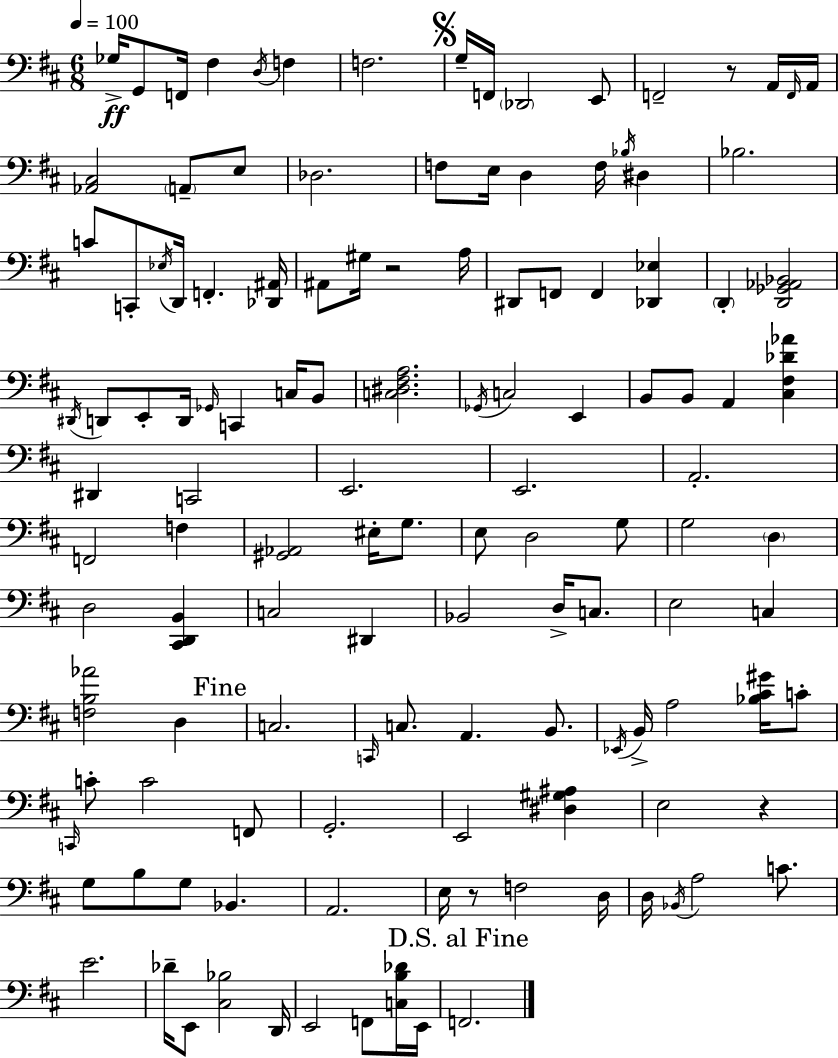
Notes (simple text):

Gb3/s G2/e F2/s F#3/q {D3/s} F3/q F3/h. G3/s F2/s Db2/h E2/e F2/h R/e A2/s {F2/s} A2/s [Ab2,C#3]/h A2/e E3/e Db3/h. F3/e E3/s D3/q F3/s {Bb3/s} D#3/q Bb3/h. C4/e C2/e {Eb3/s} D2/s F2/q. [Db2,A#2]/s A#2/e G#3/s R/h A3/s D#2/e F2/e F2/q [Db2,Eb3]/q D2/q [D2,Gb2,Ab2,Bb2]/h {D#2/s} D2/e E2/e D2/s {Gb2/s} C2/q C3/s B2/e [C3,D#3,F#3,A3]/h. {Gb2/s} C3/h E2/q B2/e B2/e A2/q [C#3,F#3,Db4,Ab4]/q D#2/q C2/h E2/h. E2/h. A2/h. F2/h F3/q [G#2,Ab2]/h E#3/s G3/e. E3/e D3/h G3/e G3/h D3/q D3/h [C#2,D2,B2]/q C3/h D#2/q Bb2/h D3/s C3/e. E3/h C3/q [F3,B3,Ab4]/h D3/q C3/h. {C2/s} C3/e. A2/q. B2/e. {Eb2/s} B2/s A3/h [Bb3,C#4,G#4]/s C4/e {C2/s} C4/e C4/h F2/e G2/h. E2/h [D#3,G#3,A#3]/q E3/h R/q G3/e B3/e G3/e Bb2/q. A2/h. E3/s R/e F3/h D3/s D3/s {Bb2/s} A3/h C4/e. E4/h. Db4/s E2/e [C#3,Bb3]/h D2/s E2/h F2/e [C3,B3,Db4]/s E2/s F2/h.